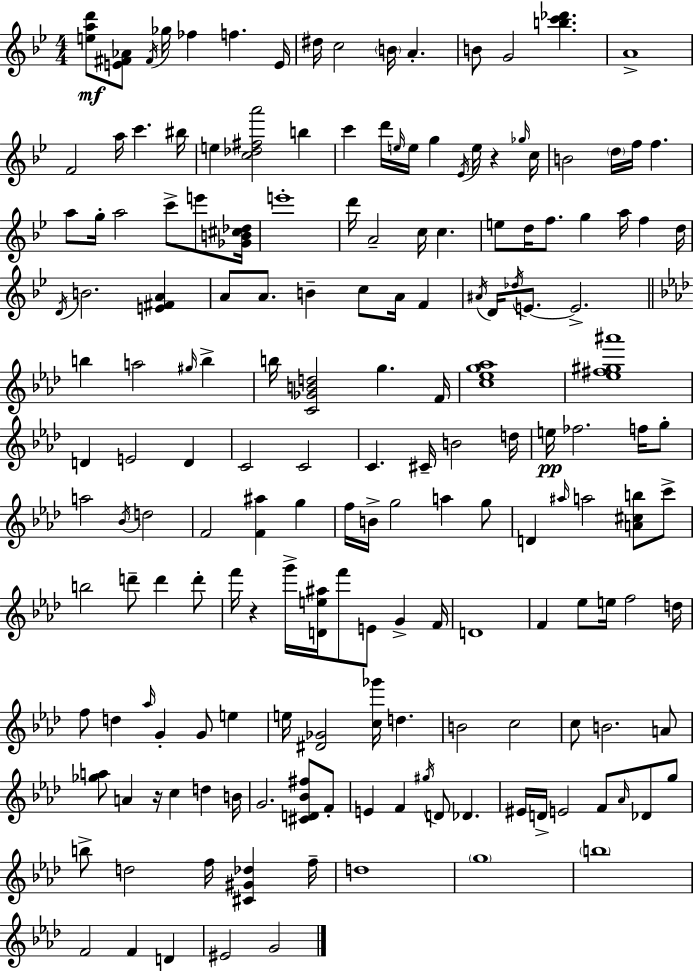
[E5,A5,D6]/e [E4,F#4,Ab4]/e {F#4/s} Gb5/s Fb5/q F5/q. E4/s D#5/s C5/h B4/s A4/q. B4/e G4/h [B5,C6,Db6]/q. A4/w F4/h A5/s C6/q. B#5/s E5/q [C5,Db5,F#5,A6]/h B5/q C6/q D6/s {E5/s} E5/s G5/q {Eb4/s} E5/s R/q {Gb5/s} C5/s B4/h D5/s F5/s F5/q. A5/e G5/s A5/h C6/e E6/e [Gb4,B4,C#5,Db5]/s E6/w D6/s A4/h C5/s C5/q. E5/e D5/s F5/e. G5/q A5/s F5/q D5/s {D4/s} B4/h. [E4,F#4,A4]/q A4/e A4/e. B4/q C5/e A4/s F4/q {A#4/s} D4/s {Db5/s} E4/e. E4/h. B5/q A5/h {G#5/s} B5/q B5/s [C4,Gb4,B4,D5]/h G5/q. F4/s [C5,Eb5,G5,Ab5]/w [Eb5,F#5,G#5,A#6]/w D4/q E4/h D4/q C4/h C4/h C4/q. C#4/s B4/h D5/s E5/s Fb5/h. F5/s G5/e A5/h {Bb4/s} D5/h F4/h [F4,A#5]/q G5/q F5/s B4/s G5/h A5/q G5/e D4/q {A#5/s} A5/h [A4,C#5,B5]/e C6/e B5/h D6/e D6/q D6/e F6/s R/q G6/s [D4,E5,A#5]/s F6/e E4/e G4/q F4/s D4/w F4/q Eb5/e E5/s F5/h D5/s F5/e D5/q {Ab5/s} G4/q G4/e E5/q E5/s [D#4,Gb4]/h [C5,Gb6]/s D5/q. B4/h C5/h C5/e B4/h. A4/e [Gb5,A5]/e A4/q R/s C5/q D5/q B4/s G4/h. [C#4,D4,Bb4,F#5]/e F4/e E4/q F4/q {G#5/s} D4/e Db4/q. E#4/s D4/s E4/h F4/e {Ab4/s} Db4/e G5/e B5/e D5/h F5/s [C#4,G#4,Db5]/q F5/s D5/w G5/w B5/w F4/h F4/q D4/q E#4/h G4/h